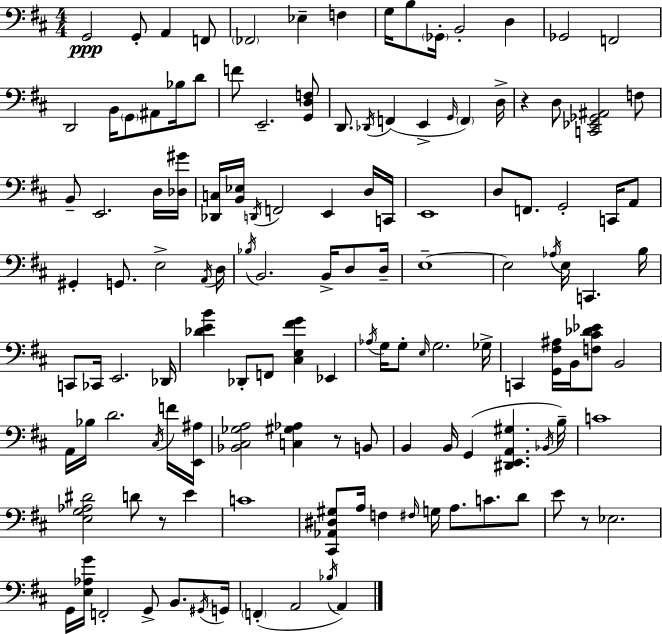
{
  \clef bass
  \numericTimeSignature
  \time 4/4
  \key d \major
  g,2\ppp g,8-. a,4 f,8 | \parenthesize fes,2 ees4-- f4 | g16 b8 \parenthesize ges,16-. b,2-. d4 | ges,2 f,2 | \break d,2 b,16 \parenthesize g,8 ais,8 bes16 d'8 | f'8 e,2.-- <g, d f>8 | d,8. \acciaccatura { des,16 }( f,4 e,4-> \grace { g,16 }) \parenthesize f,4 d16-> | r4 d8 <c, ees, ges, ais,>2 f8 | \break b,8-- e,2. d16 <des gis'>16 | <des, c>16 <b, ees>16 \acciaccatura { d,16 } f,2 e,4 d16 c,16 | e,1 | d8 f,8. g,2-. c,16 a,8 | \break gis,4-. g,8. e2-> \acciaccatura { a,16 } d16 | \acciaccatura { bes16 } b,2. b,16-> d8 d16-- | e1--~ | e2 \acciaccatura { aes16 } e16 c,4. b16 | \break c,8 ces,16 e,2. des,16 | <des' e' b'>4 des,8-. f,8 <cis e fis' g'>4 ees,4 | \acciaccatura { aes16 } g16 g8-. \grace { e16 } g2. ges16-> | c,4 <g, fis ais>16 b,16 <f cis' des' ees'>8 b,2 | \break a,16 bes16 d'2. \acciaccatura { cis16 } f'16 <e, ais>16 | <bes, cis ges a>2 <c gis aes>4 r8 b,8 | b,4 b,16 g,4( <dis, e, a, gis>4. \acciaccatura { bes,16 } b16--) | c'1 | \break <e g aes dis'>2 d'8 r8 e'4 | c'1 | <cis, aes, dis gis>8 a16 f4 \grace { fis16 } g16 a8. c'8. d'8 | e'8 r8 ees2. | \break g,16 <e aes g'>16 f,2-. g,8-> b,8. \acciaccatura { gis,16 } g,16 | \parenthesize f,4-.( a,2 \acciaccatura { bes16 } a,4) | \bar "|."
}